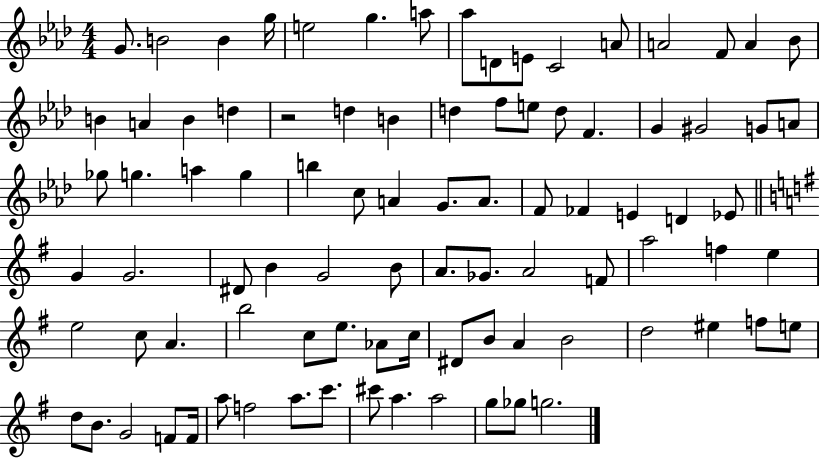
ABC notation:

X:1
T:
M:4/4
L:1/8
K:Ab
G3/2 =B4 =B2 g/2 | =e4 g3 =a | a =D =E C4 =A | =A4 F =A2 B |
=B2 =A2 =B2 =d2 | z4 =d2 =B2 | =d2 f =e =d F3 | G2 ^G4 =G =A |
_g =g3 =a2 =g2 | =b2 c =A2 G3/2 =A3/2 | F _F2 =E2 =D2 _E ||
K:Em
G2 G6 | ^D B2 G4 B | A3/2 _G3/2 A4 =F | a4 =f2 e2 |
e4 c A3 | b4 c e3/2 _A c/2 | ^D B A2 B4 | d4 ^e2 =f =e |
d B3/2 G4 =F =F/2 | a =f4 a3/2 c'3/2 | ^c' a3 a4 | g _g =g6 |]